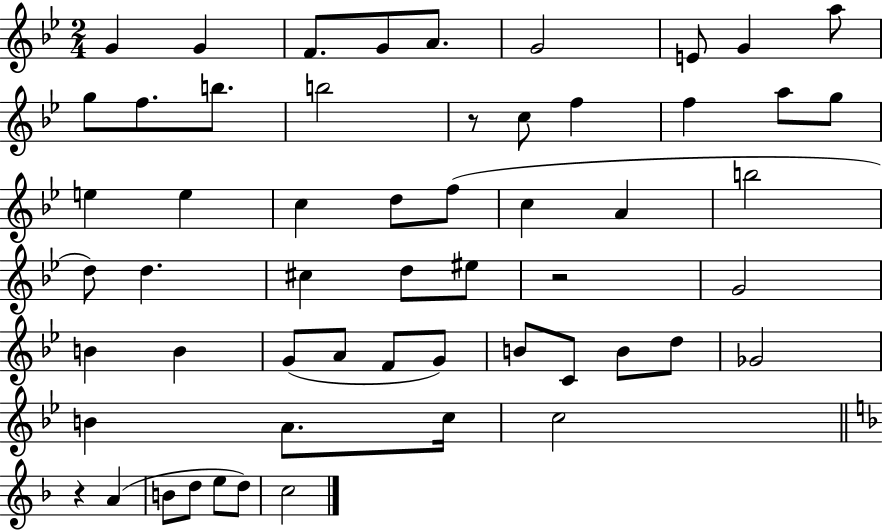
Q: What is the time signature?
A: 2/4